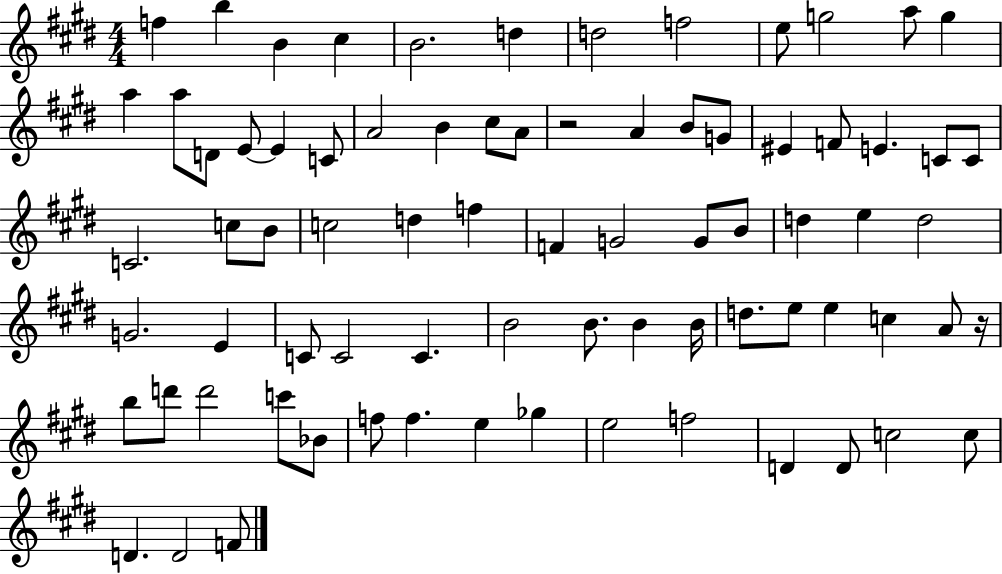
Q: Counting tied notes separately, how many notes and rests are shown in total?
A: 77